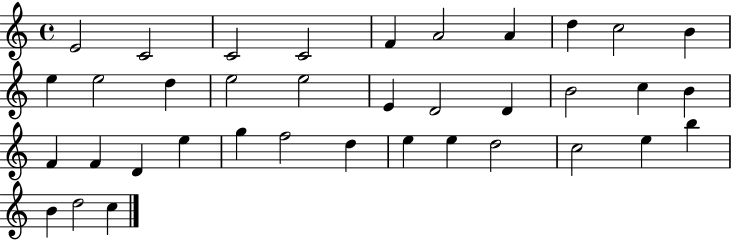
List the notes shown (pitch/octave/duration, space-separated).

E4/h C4/h C4/h C4/h F4/q A4/h A4/q D5/q C5/h B4/q E5/q E5/h D5/q E5/h E5/h E4/q D4/h D4/q B4/h C5/q B4/q F4/q F4/q D4/q E5/q G5/q F5/h D5/q E5/q E5/q D5/h C5/h E5/q B5/q B4/q D5/h C5/q